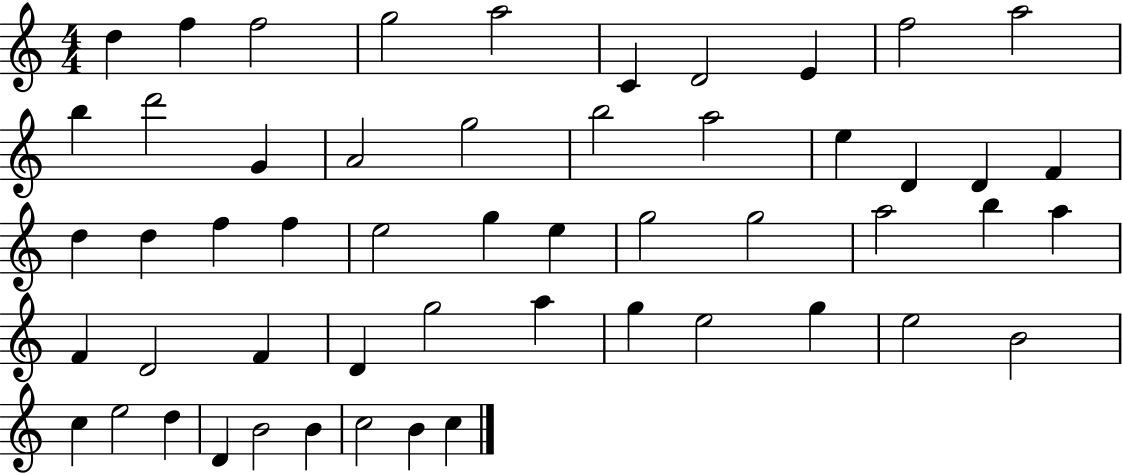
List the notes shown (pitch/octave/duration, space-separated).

D5/q F5/q F5/h G5/h A5/h C4/q D4/h E4/q F5/h A5/h B5/q D6/h G4/q A4/h G5/h B5/h A5/h E5/q D4/q D4/q F4/q D5/q D5/q F5/q F5/q E5/h G5/q E5/q G5/h G5/h A5/h B5/q A5/q F4/q D4/h F4/q D4/q G5/h A5/q G5/q E5/h G5/q E5/h B4/h C5/q E5/h D5/q D4/q B4/h B4/q C5/h B4/q C5/q